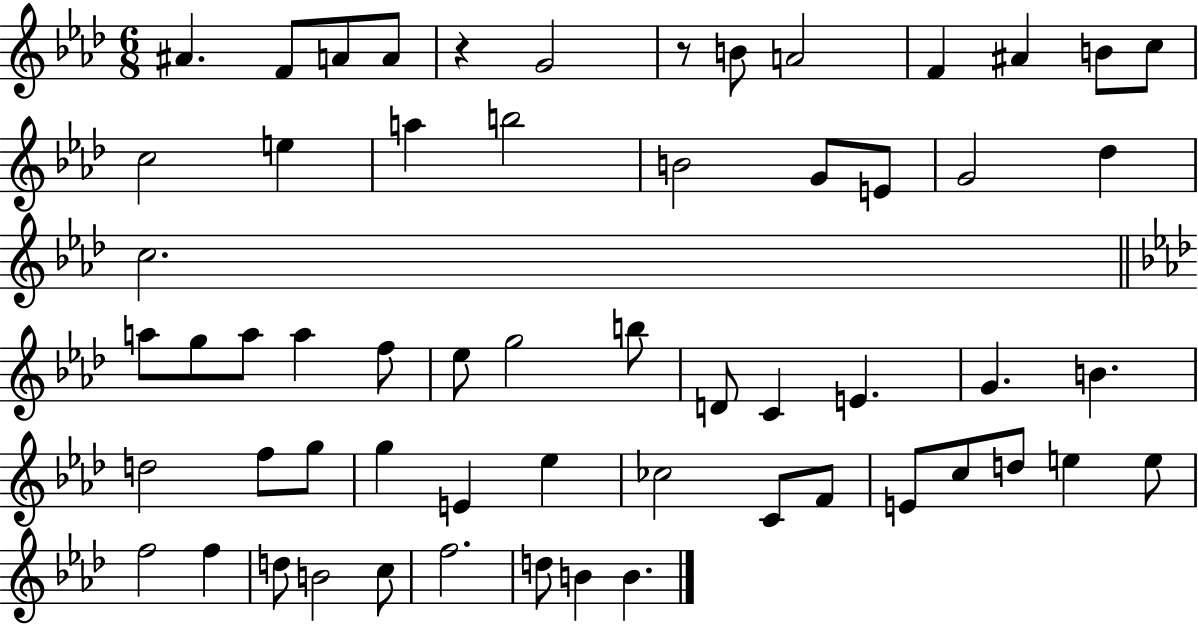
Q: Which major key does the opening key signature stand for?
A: Ab major